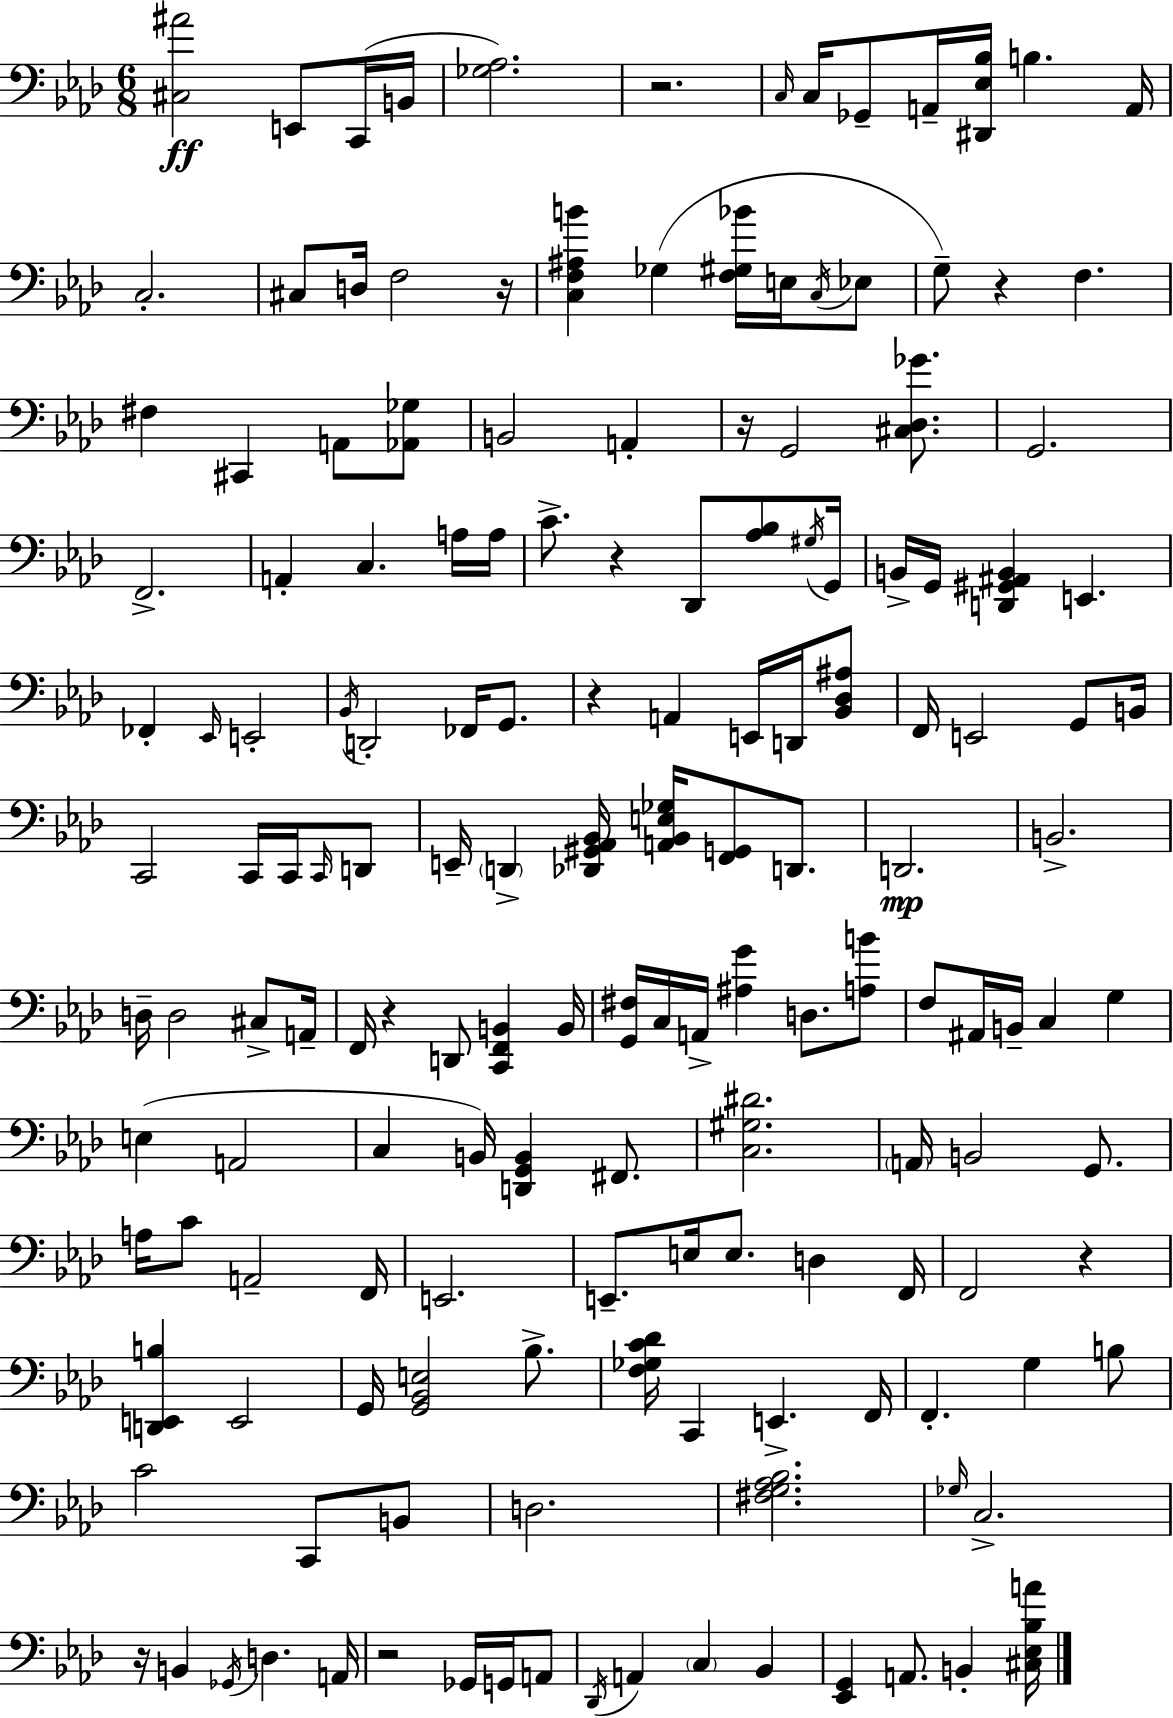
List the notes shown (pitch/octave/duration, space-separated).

[C#3,A#4]/h E2/e C2/s B2/s [Gb3,Ab3]/h. R/h. {C3/s} C3/s Gb2/e A2/s [D#2,Eb3,Bb3]/s B3/q. A2/s C3/h. C#3/e D3/s F3/h R/s [C3,F3,A#3,B4]/q Gb3/q [F3,G#3,Bb4]/s E3/s {C3/s} Eb3/e G3/e R/q F3/q. F#3/q C#2/q A2/e [Ab2,Gb3]/e B2/h A2/q R/s G2/h [C#3,Db3,Gb4]/e. G2/h. F2/h. A2/q C3/q. A3/s A3/s C4/e. R/q Db2/e [Ab3,Bb3]/e {G#3/s} G2/s B2/s G2/s [D2,G#2,A#2,B2]/q E2/q. Fb2/q {Eb2/s} E2/h {Bb2/s} D2/h Fb2/s G2/e. R/q A2/q E2/s D2/s [Bb2,Db3,A#3]/e F2/s E2/h G2/e B2/s C2/h C2/s C2/s {C2/s} D2/e E2/s D2/q [Db2,G#2,Ab2,Bb2]/s [A2,Bb2,E3,Gb3]/s [F2,G2]/e D2/e. D2/h. B2/h. D3/s D3/h C#3/e A2/s F2/s R/q D2/e [C2,F2,B2]/q B2/s [G2,F#3]/s C3/s A2/s [A#3,G4]/q D3/e. [A3,B4]/e F3/e A#2/s B2/s C3/q G3/q E3/q A2/h C3/q B2/s [D2,G2,B2]/q F#2/e. [C3,G#3,D#4]/h. A2/s B2/h G2/e. A3/s C4/e A2/h F2/s E2/h. E2/e. E3/s E3/e. D3/q F2/s F2/h R/q [D2,E2,B3]/q E2/h G2/s [G2,Bb2,E3]/h Bb3/e. [F3,Gb3,C4,Db4]/s C2/q E2/q. F2/s F2/q. G3/q B3/e C4/h C2/e B2/e D3/h. [F#3,G3,Ab3,Bb3]/h. {Gb3/s} C3/h. R/s B2/q {Gb2/s} D3/q. A2/s R/h Gb2/s G2/s A2/e {Db2/s} A2/q C3/q Bb2/q [Eb2,G2]/q A2/e. B2/q [C#3,Eb3,Bb3,A4]/s